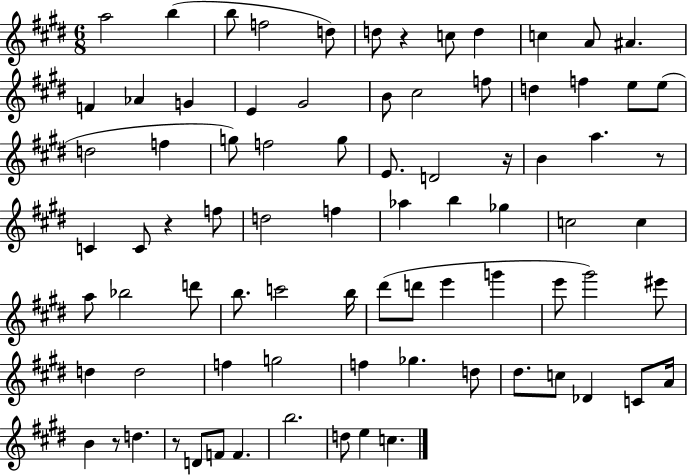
X:1
T:
M:6/8
L:1/8
K:E
a4 (b2 | b =f4 =d) | =d z2 =c =d2 | =c2 A ^A3 |
=F2 _A2 =G2 | E2 G4 | B c4 =f | =d2 =f2 e (e |
=d4 =f2 | =g) =f4 =g | E3/2 =D4 z/2 | B2 a3 z |
=C2 =C z2 =f | =d4 =f2 | _a2 b2 _g2 | =c4 =c2 |
a _b4 =d' | b3/2 =c'4 b/2 | (d' =d' e'2 =g'2 | e' g'4) ^e' |
=d2 =d4 | =f2 =g4 | =f2 _g3 =d | d3/2 =c _D2 =C A/2 |
B2 z =d3 | z =D =F =F3 | b6 | =d e2 =c3 |]